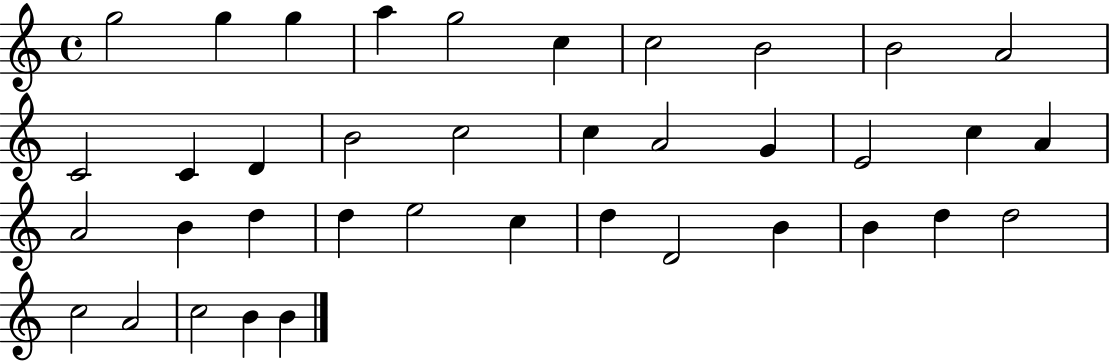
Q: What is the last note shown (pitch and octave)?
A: B4